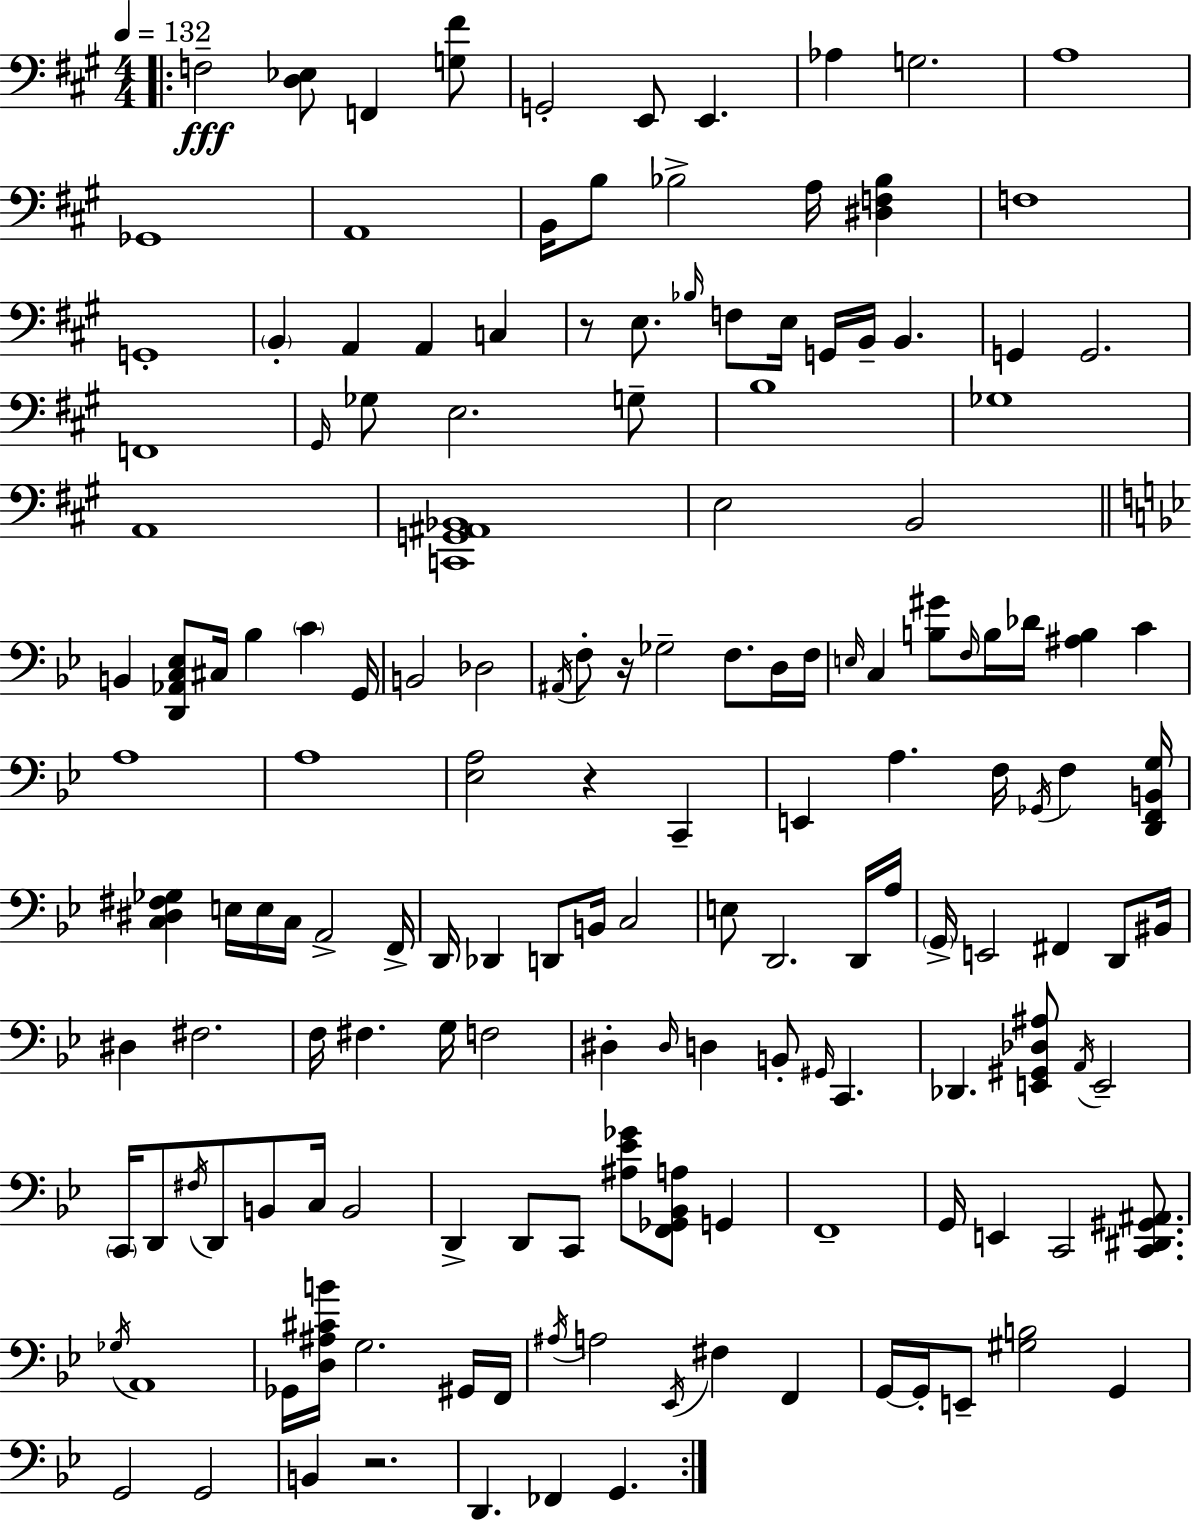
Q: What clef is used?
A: bass